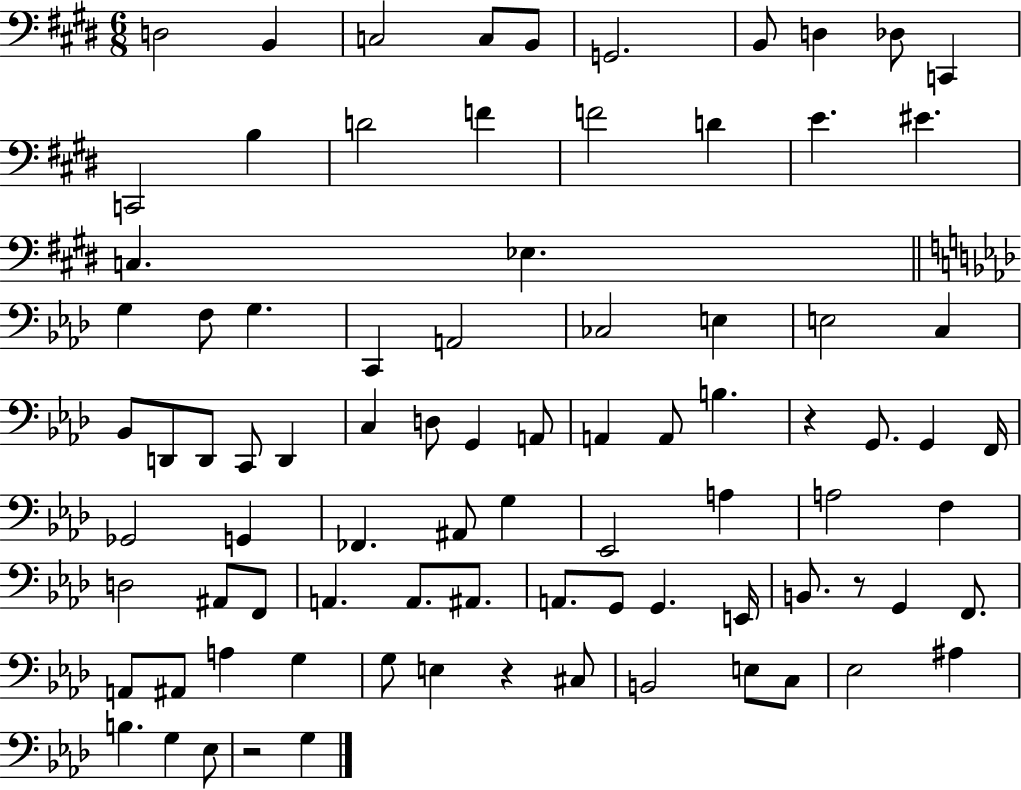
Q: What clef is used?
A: bass